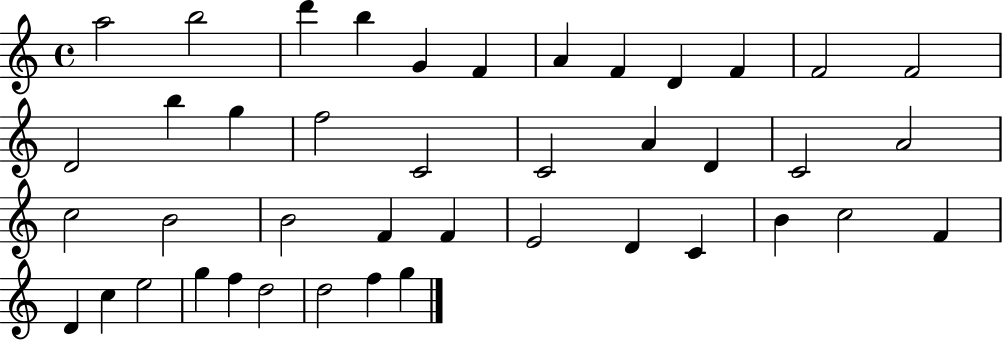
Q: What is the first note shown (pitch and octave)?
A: A5